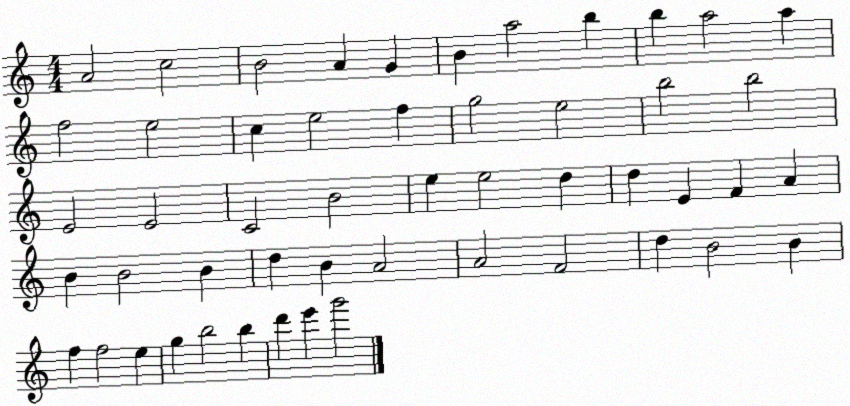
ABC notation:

X:1
T:
M:4/4
L:1/8
K:C
A4 c4 | B4 A2 G2 | B2 a4 b2 | b2 a4 a2 |
f4 e4 | c2 e4 f2 | g4 e4 | b4 b4 |
E4 E4 | C4 B4 | e2 e4 d2 | d2 E2 F2 A2 |
B2 B4 B2 | d2 B2 A4 | A4 F4 | d2 B4 B2 |
f2 f4 e2 | g2 b4 b2 | d'2 e'2 g'4 |]